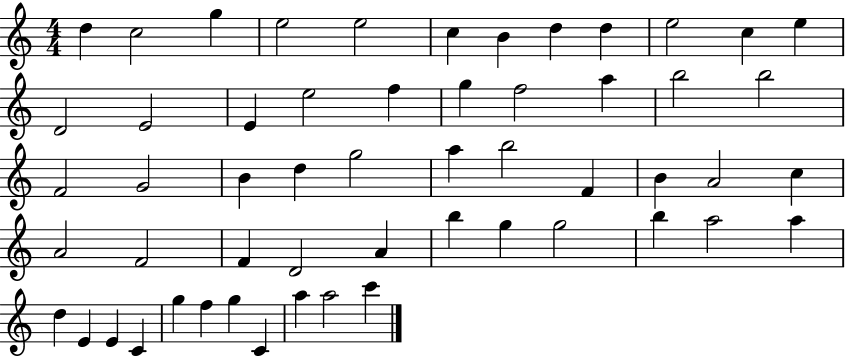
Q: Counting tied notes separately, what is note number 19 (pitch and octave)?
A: F5